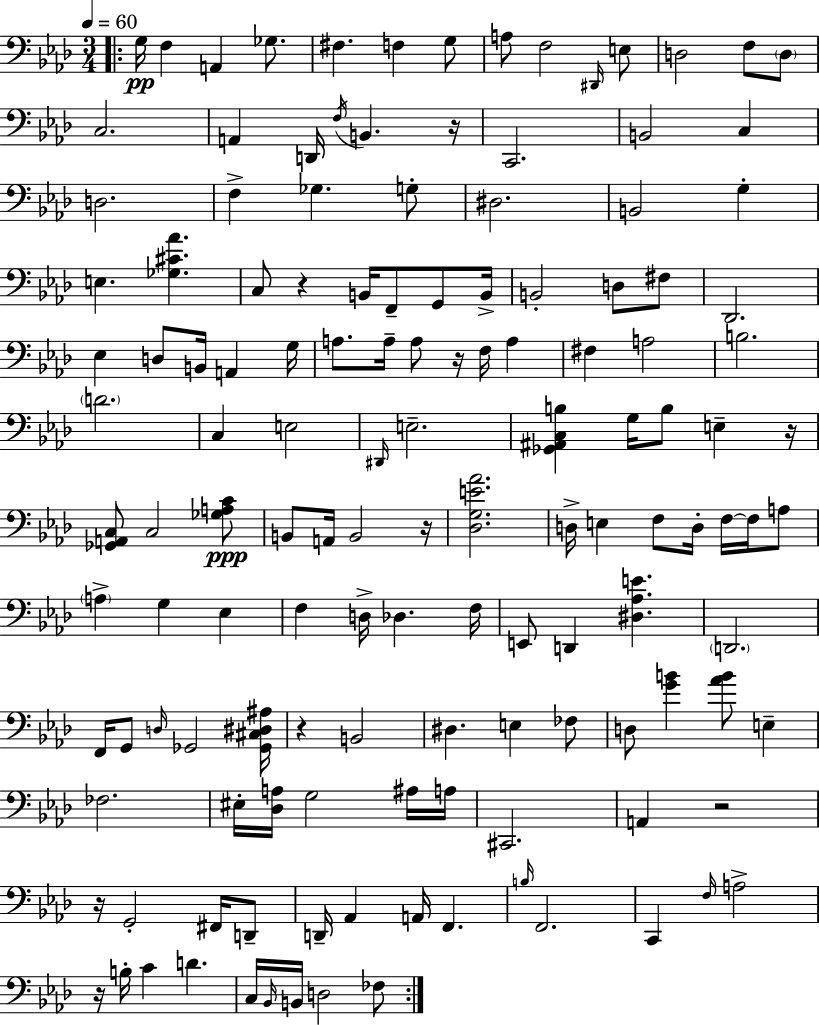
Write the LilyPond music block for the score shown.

{
  \clef bass
  \numericTimeSignature
  \time 3/4
  \key f \minor
  \tempo 4 = 60
  \repeat volta 2 { \bar ".|:" g16\pp f4 a,4 ges8. | fis4. f4 g8 | a8 f2 \grace { dis,16 } e8 | d2 f8 \parenthesize d8 | \break c2. | a,4 d,16 \acciaccatura { f16 } b,4. r16 | c,2. | b,2 c4 | \break d2. | f4-> ges4. g8-. | dis2. | b,2 g4-. | \break e4. <ges cis' aes'>4. | c8 r4 b,16 f,8-- g,8 b,16-> | b,2-. d8 fis8 | des,2. | \break ees4 d8 b,16 a,4 g16 | a8. a16-- a8 r16 f16 a4 | fis4 a2 | b2. | \break \parenthesize d'2. | c4 e2 | \grace { dis,16 } e2.-- | <ges, ais, c b>4 g16 b8 e4-- r16 | \break <ges, a, c>8 c2 <ges a c'>8\ppp | b,8 a,16 b,2 r16 | <des g e' aes'>2. | d16-> e4 f8 d16-. f16~ f16 a8 | \break \parenthesize a4-> g4 ees4 | f4 d16-> des4. f16 | e,8 d,4 <dis aes e'>4. | \parenthesize d,2. | \break f,16 g,8 \grace { d16 } ges,2 <ges, cis dis ais>16 | r4 b,2 | dis4. e4 fes8 | d8 <g' b'>4 <aes' b'>8 e4-- | \break fes2. | eis16-. <des a>16 g2 ais16 a16 | cis,2. | a,4 r2 | \break r16 g,2-. fis,16 d,8-- | d,16-- aes,4 a,16 f,4. | \grace { b16 } f,2. | c,4 \grace { f16 } a2-> | \break r16 b16-. c'4 d'4. | c16 \grace { bes,16 } b,16 d2 fes8 | }
}